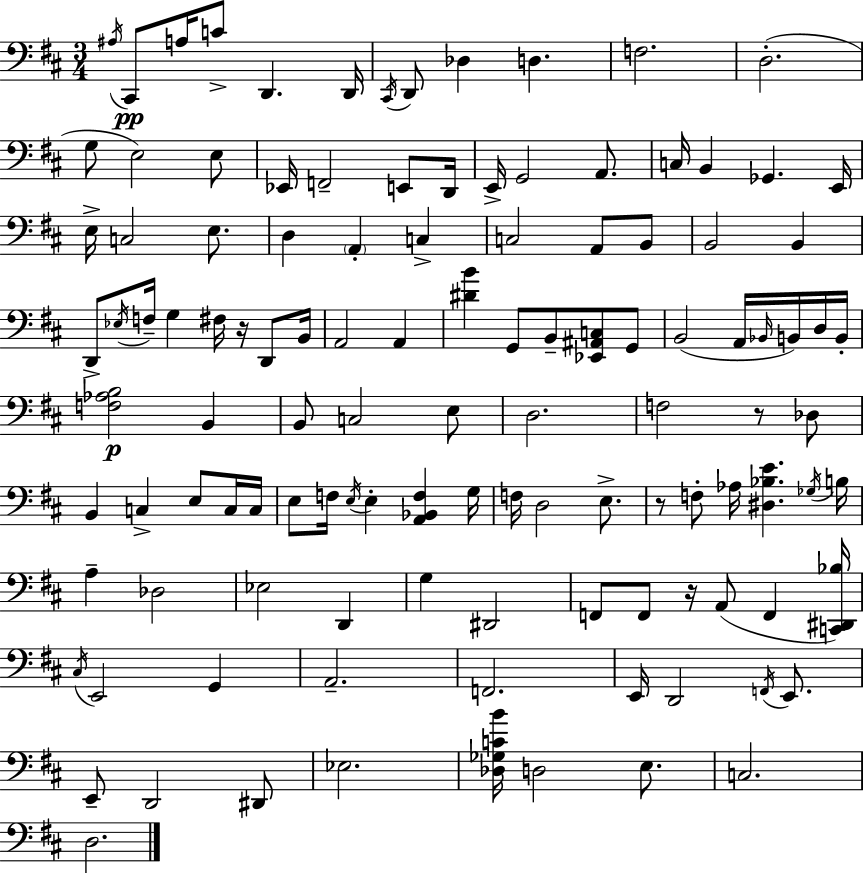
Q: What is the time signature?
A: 3/4